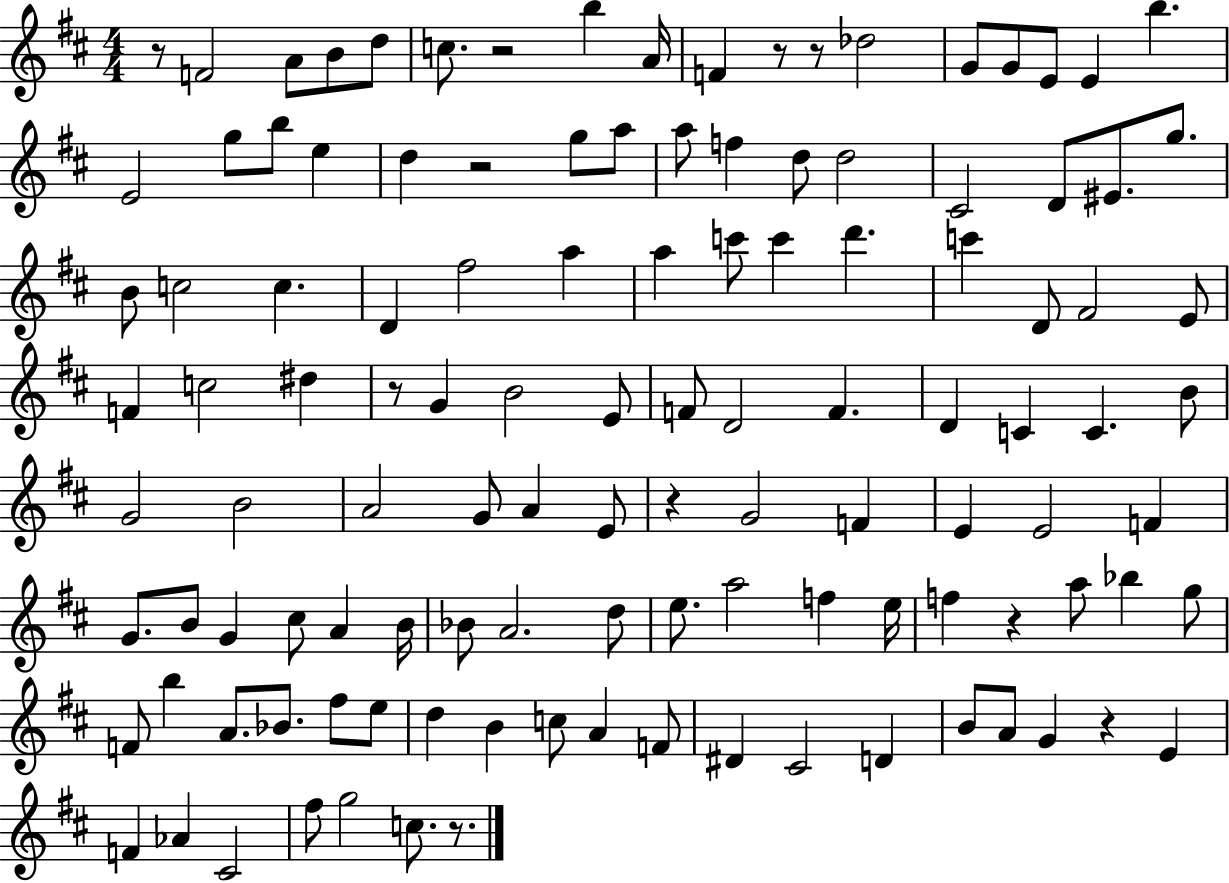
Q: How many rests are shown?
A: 10